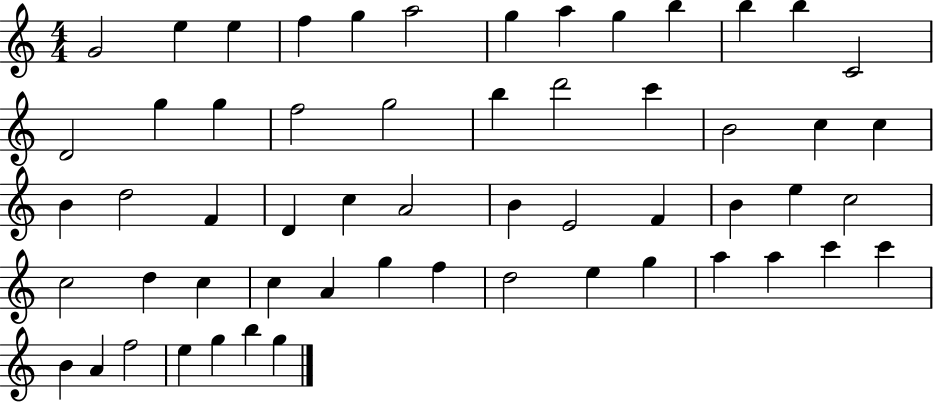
X:1
T:
M:4/4
L:1/8
K:C
G4 e2 e2 | f2 g2 a4 | g2 a2 g2 b2 | b2 b2 C4 |
D4 g2 g2 | f4 g4 | b2 d'4 c'2 | B4 c2 c2 |
B2 d4 F2 | D2 c2 A4 | B2 E4 F2 | B2 e2 c4 |
c4 d2 c2 | c2 A2 g2 f2 | d4 e2 g2 | a2 a2 c'2 c'2 |
B2 A2 f4 | e2 g2 b2 g2 |]